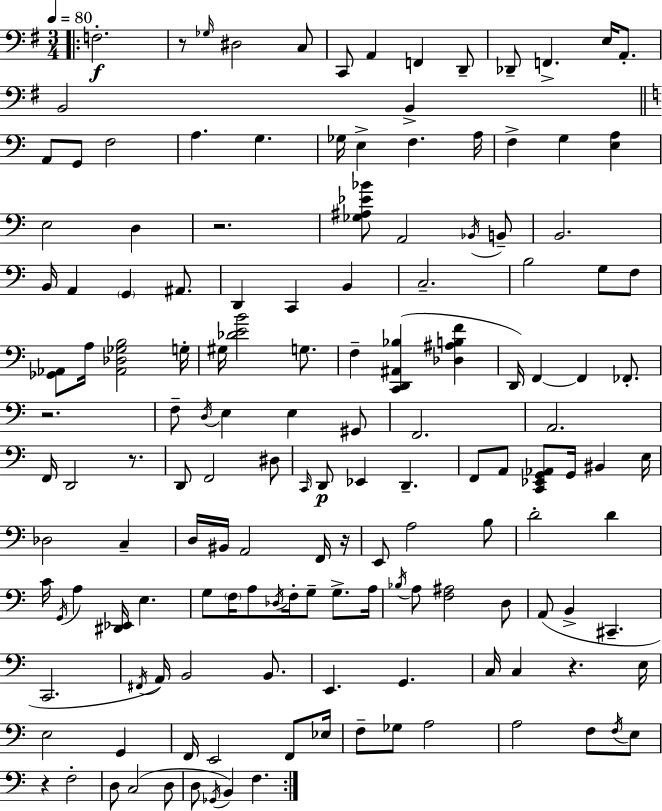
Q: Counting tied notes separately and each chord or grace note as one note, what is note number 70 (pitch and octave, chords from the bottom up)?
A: D#3